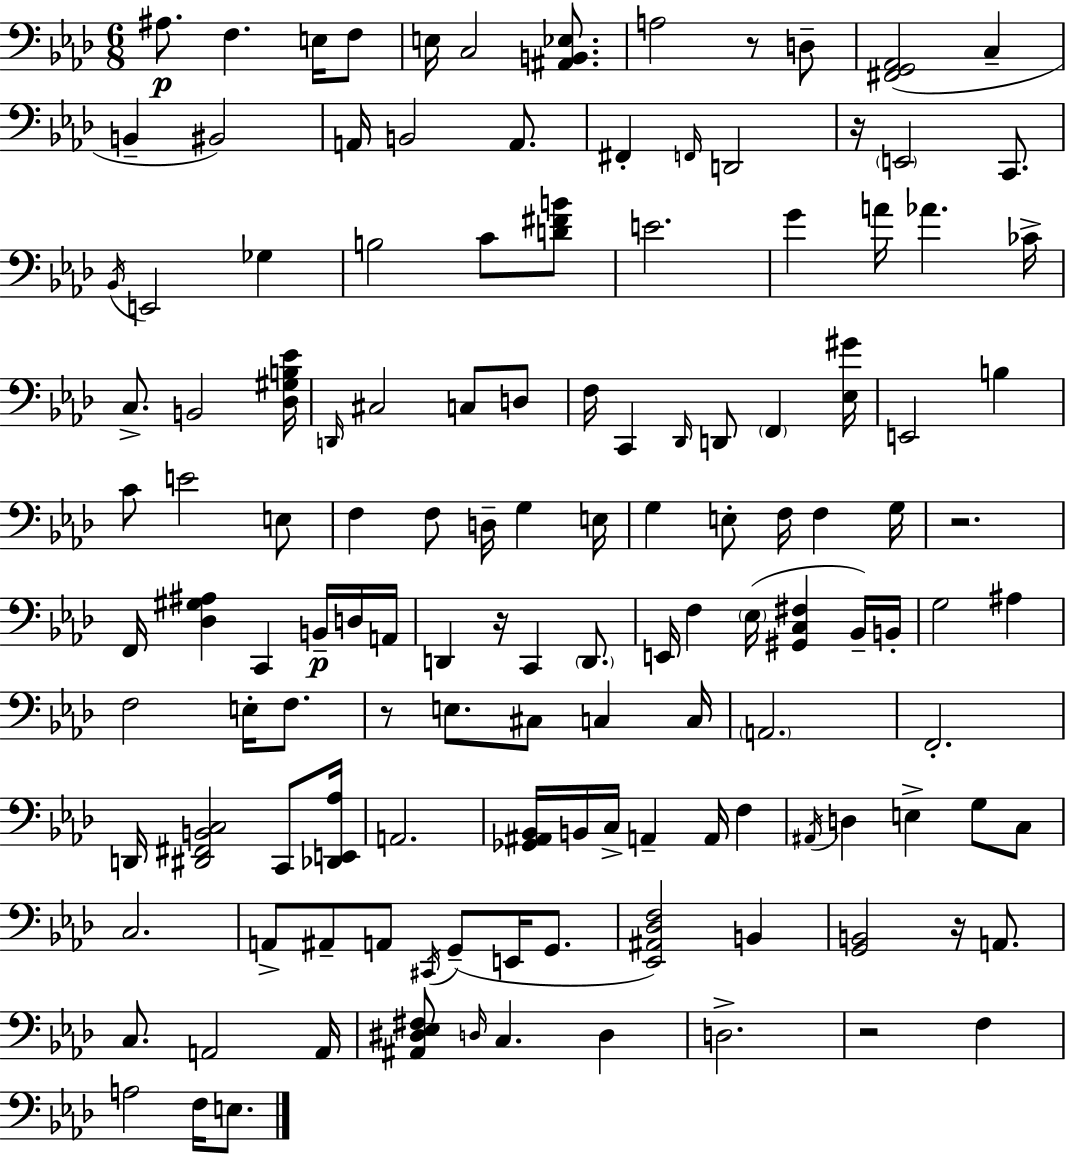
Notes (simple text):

A#3/e. F3/q. E3/s F3/e E3/s C3/h [A#2,B2,Eb3]/e. A3/h R/e D3/e [F#2,G2,Ab2]/h C3/q B2/q B#2/h A2/s B2/h A2/e. F#2/q {F2/s} D2/h R/s E2/h C2/e. {Bb2/s} E2/h Gb3/q B3/h C4/e [D4,F#4,B4]/e E4/h. G4/q A4/s Ab4/q. Cb4/s C3/e. B2/h [Db3,G#3,B3,Eb4]/s {D2/s} C#3/h C3/e D3/e F3/s C2/q {Db2/s} D2/e F2/q [Eb3,G#4]/s E2/h B3/q C4/e E4/h E3/e F3/q F3/e D3/s G3/q E3/s G3/q E3/e F3/s F3/q G3/s R/h. F2/s [Db3,G#3,A#3]/q C2/q B2/s D3/s A2/s D2/q R/s C2/q D2/e. E2/s F3/q Eb3/s [G#2,C3,F#3]/q Bb2/s B2/s G3/h A#3/q F3/h E3/s F3/e. R/e E3/e. C#3/e C3/q C3/s A2/h. F2/h. D2/s [D#2,F#2,B2,C3]/h C2/e [Db2,E2,Ab3]/s A2/h. [Gb2,A#2,Bb2]/s B2/s C3/s A2/q A2/s F3/q {A#2/s} D3/q E3/q G3/e C3/e C3/h. A2/e A#2/e A2/e {C#2/s} G2/e E2/s G2/e. [Eb2,A#2,Db3,F3]/h B2/q [G2,B2]/h R/s A2/e. C3/e. A2/h A2/s [A#2,D#3,Eb3,F#3]/e {D3/s} C3/q. D3/q D3/h. R/h F3/q A3/h F3/s E3/e.